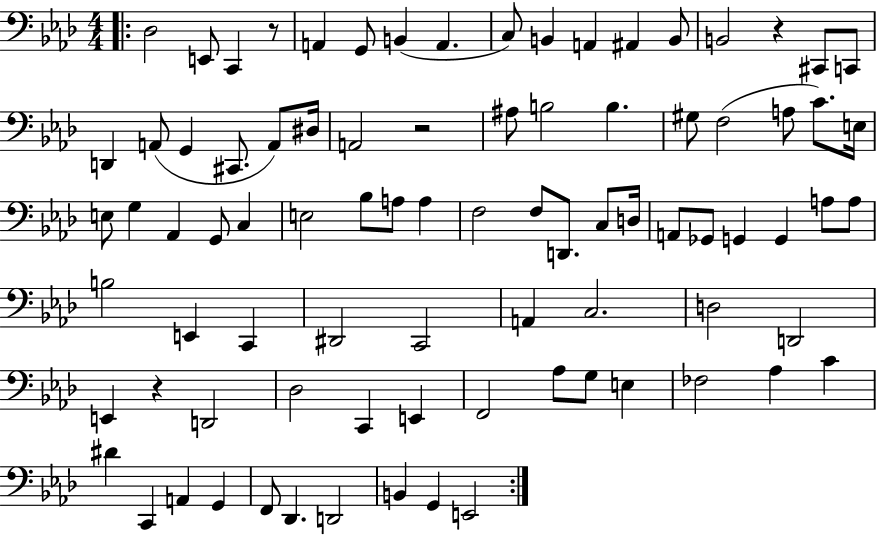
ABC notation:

X:1
T:
M:4/4
L:1/8
K:Ab clef=bass
|: D,4 =E,, C,,2 z | =A,,2 G,, (=B,,2 =A,,3 | C,) =B,,2 =A,,2 ^A,,2 =B,, | =B,,4 z2 ^C,, =C,, |
=D,,2 (=A,, G,,2 ^C,,3/2 =A,,) ^D,/2 | =A,,4 z4 | ^A, =B,4 =B,3 | ^G, (F,4 =A, C3/2) =E,/2 |
=E, G,2 A,,2 G,, C,2 | =E,4 B, =A, =A,2 | F,4 F, =D,,3/2 C, =D,/2 | =A,, _G,, =G,,2 =G,,2 =A, =A, |
=B,4 =E,,2 C,,2 | ^D,,4 C,,4 | =A,,2 C,6 | =D,4 =D,,4 |
=E,,2 z2 =D,,4 | D,4 C,,2 =E,,2 | F,,4 A, G, =E,2 | _F,4 A,2 C2 |
^D2 C,,2 =A,,2 G,,2 | F,, D,,3 =D,,4 | =B,,2 G,,2 =E,,4 :|